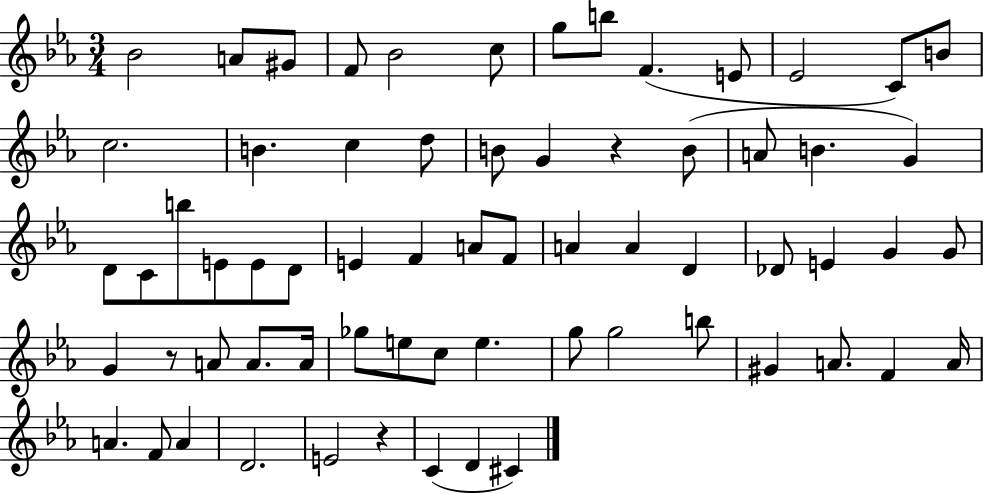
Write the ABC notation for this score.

X:1
T:
M:3/4
L:1/8
K:Eb
B4 =A ^G | F B4 c | g =b (F3 =E | E4 C) =B |
c6 | =B3 c2 d | =B G2 z2 (=B | =A =B3 G2) |
D C =b =E =E D | =E2 F2 =A F | =A2 =A2 D2 | _D =E2 G2 G |
G2 z =A =A3/2 =A/2 | _g =e c =e3 | g g4 =b | ^G2 =A3/2 F2 =A/2 |
=A3 F =A2 | D6 | =E4 z2 | (C2 D2 ^C2) |]